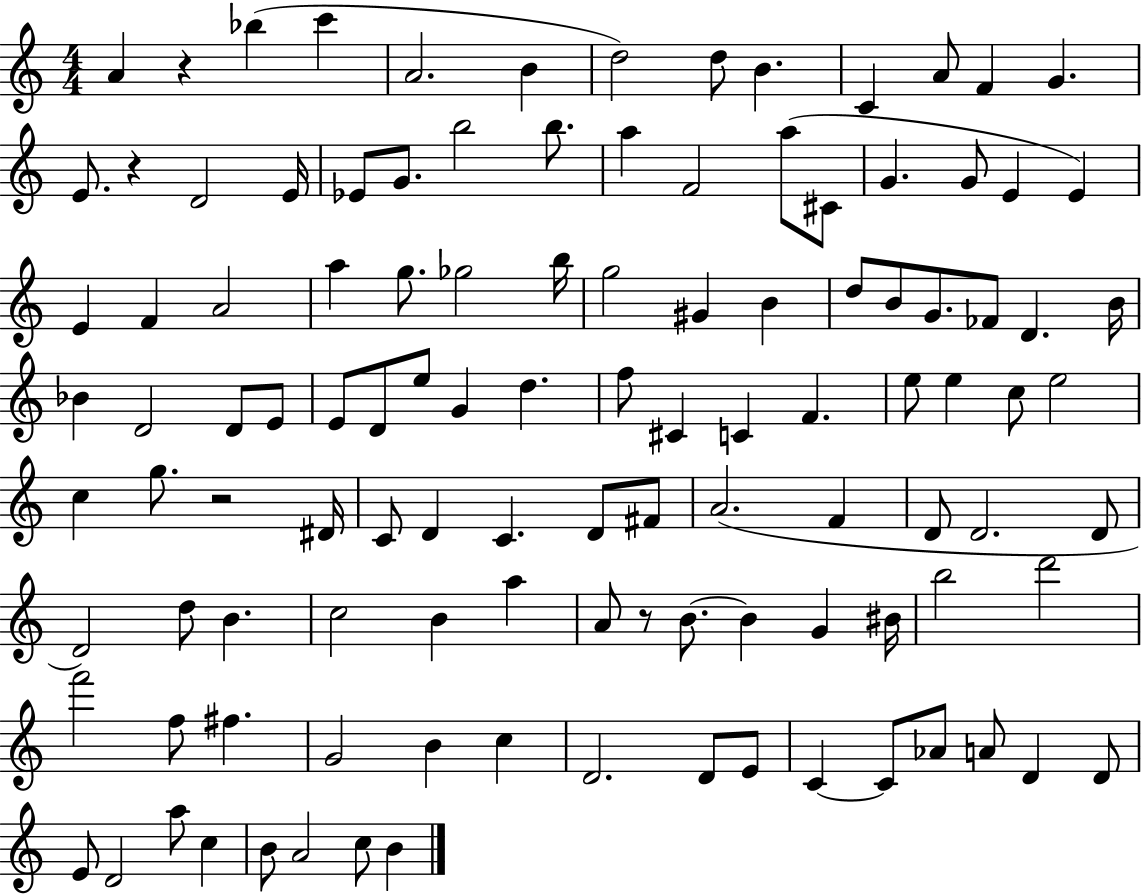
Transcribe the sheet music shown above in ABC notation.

X:1
T:
M:4/4
L:1/8
K:C
A2 z2 (_b2 c'2 | A6 B2 | d4) d B3 | C2 A F2 G3 |
E3/2 z2 D4 E/2 | _E G3/2 b4 b3/2 | a2 F4 (a ^C | G3 G E2 E2) |
E2 F2 A4 | a2 g3/2 _g4 b/2 | g4 ^G2 B2 | d B G3/2 _F D3 B/2 |
_B2 D4 D E | E D e G2 d3 | f ^C2 =C2 F3 | e e2 c e4 |
c2 g3/2 z4 ^D/2 | C D2 C3 D ^F | (A6 F2 | D D6 D |
D4) d B3 | c4 B2 a2 | A z B3/2- B2 G2 ^B/2 | b4 d'4 |
f'4 f ^f3 | G4 B2 c2 | D6 D E | C2- C _A =A D2 D |
E D4 a c2 | B A4 c B2 |]